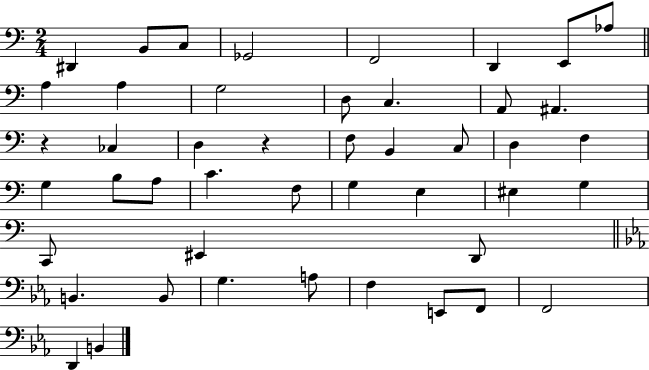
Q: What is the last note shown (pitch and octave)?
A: B2